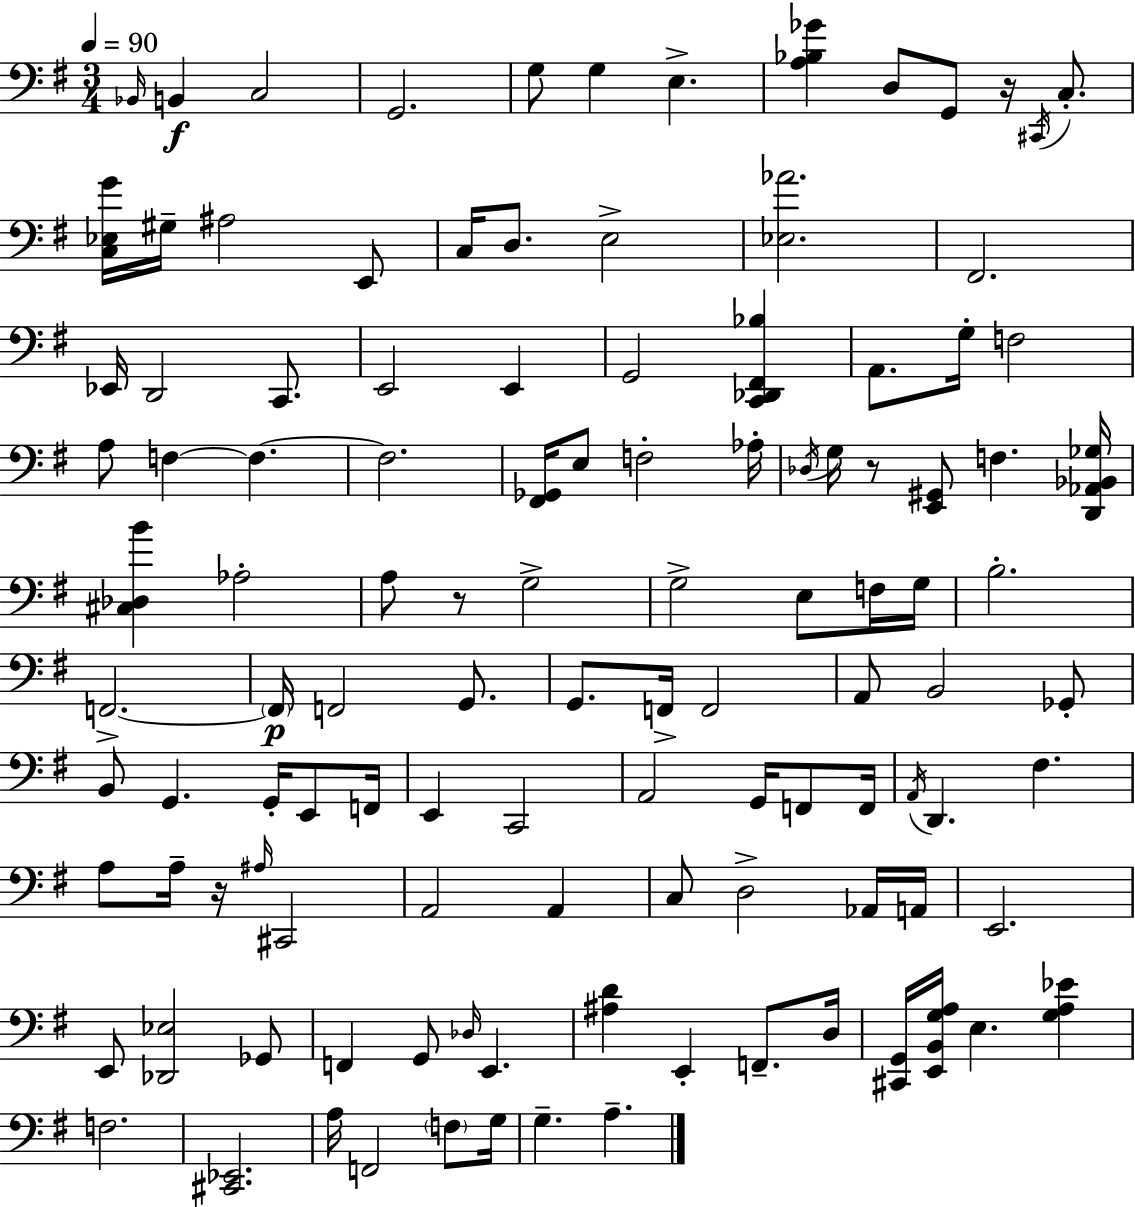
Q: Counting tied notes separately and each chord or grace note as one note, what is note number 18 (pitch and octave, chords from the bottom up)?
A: D3